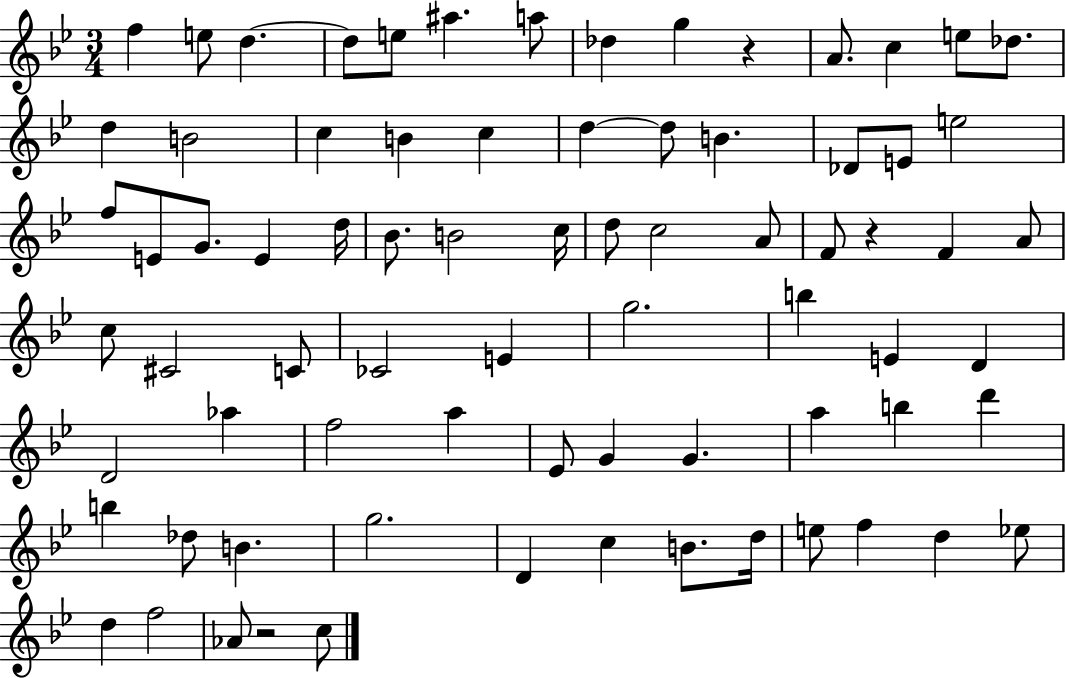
F5/q E5/e D5/q. D5/e E5/e A#5/q. A5/e Db5/q G5/q R/q A4/e. C5/q E5/e Db5/e. D5/q B4/h C5/q B4/q C5/q D5/q D5/e B4/q. Db4/e E4/e E5/h F5/e E4/e G4/e. E4/q D5/s Bb4/e. B4/h C5/s D5/e C5/h A4/e F4/e R/q F4/q A4/e C5/e C#4/h C4/e Cb4/h E4/q G5/h. B5/q E4/q D4/q D4/h Ab5/q F5/h A5/q Eb4/e G4/q G4/q. A5/q B5/q D6/q B5/q Db5/e B4/q. G5/h. D4/q C5/q B4/e. D5/s E5/e F5/q D5/q Eb5/e D5/q F5/h Ab4/e R/h C5/e